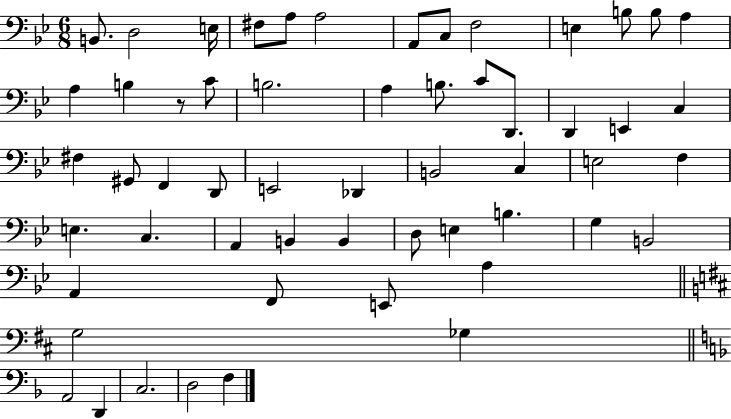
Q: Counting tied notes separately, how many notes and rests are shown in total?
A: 56